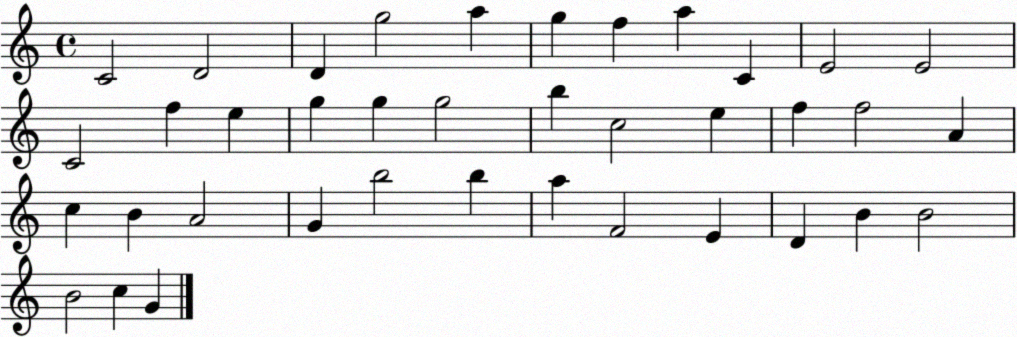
X:1
T:
M:C
L:1/8
K:C
C4 D4 | D2 g4 a2 | g2 f2 a2 C2 | E4 E4 |
C4 f2 e2 | g2 g2 g4 | b2 c4 e2 | f2 f4 A2 |
c2 B2 A4 | G2 b4 b2 | a2 F4 E2 | D2 B2 B4 |
B4 c2 G2 |]